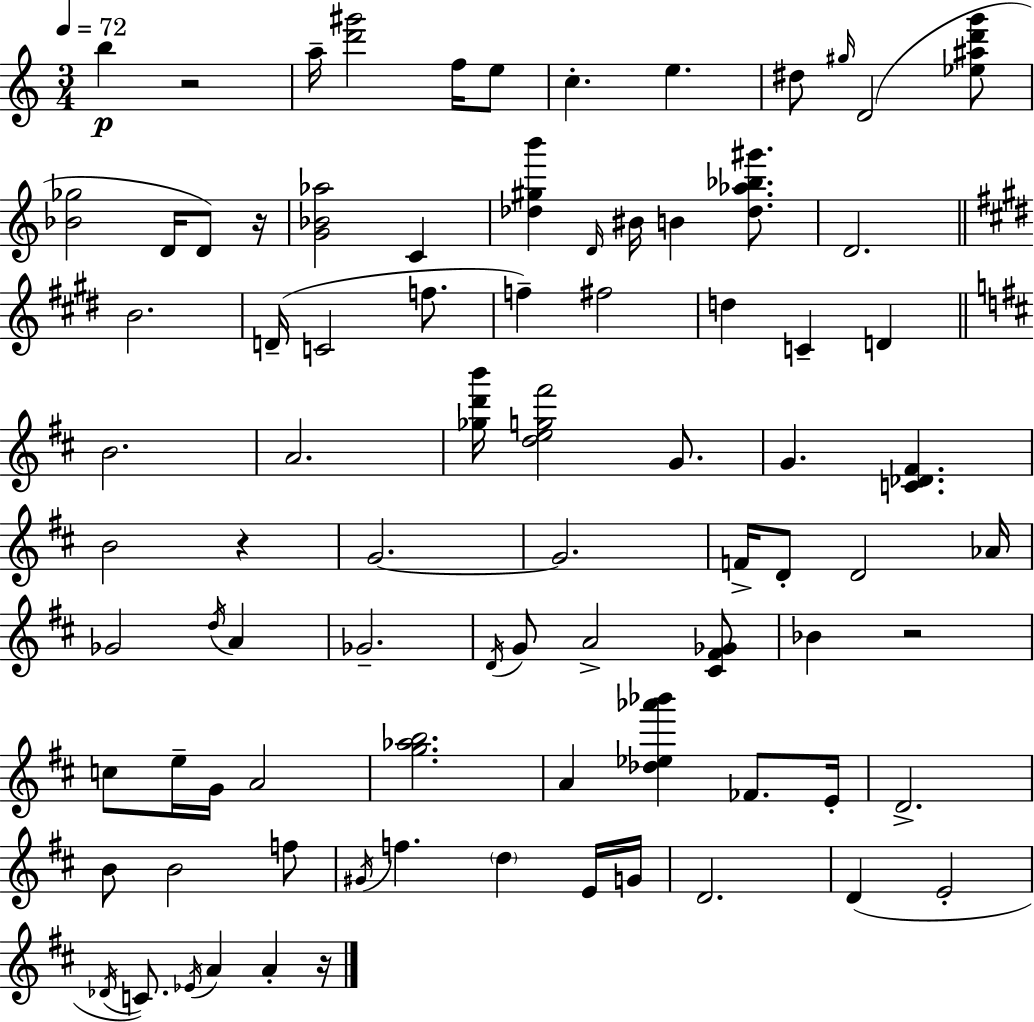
X:1
T:
M:3/4
L:1/8
Q:1/4=72
K:Am
!p!b2 z4 | !tenuto!a/2 [d'^g']4 f/2 e | .c3 e3 | ^d {^g/2} (=D4 [_e^a=d'=g'] |
[_B_g]4 D/2 D) z/2 | [G_B_a]4 C2 | [_d^gb']2 {=D/2} ^B/2 =B2 [_d_a_b^g']3/2 | D6 ||
K:E
B6 | (!tenuto!=D/2 =C4 =f3/2 | !tenuto!=f2) ^f4 | =d2 !tenuto!=C2 =D2 ||
K:Bm
B6 | A6 | [_gd'b']/2 [de=gf']4 =G3/2 | G3 [=C_DF]3 |
B4 z2 | G6- | G6 | !accent!=F/2 .D D4 _A/2 |
_G4 {/d/2} A2 | !tenuto!_G6 | {/D/2} G !accent!A4 [CF_G] | _B2 z4 |
=c !tenuto!e/2 G/2 A4 | [g_ab]6 | A2 [_d_e_a'_b']2 _F3/2 .=E/2 | !accent!D6 |
B B4 =f | {/^G/2} =f3 d2 E/2 =G/2 | D6 | (D2 .E4 |
{/_D/2} =C3/2) {/_E/2} A2 .A2 z/2 |]